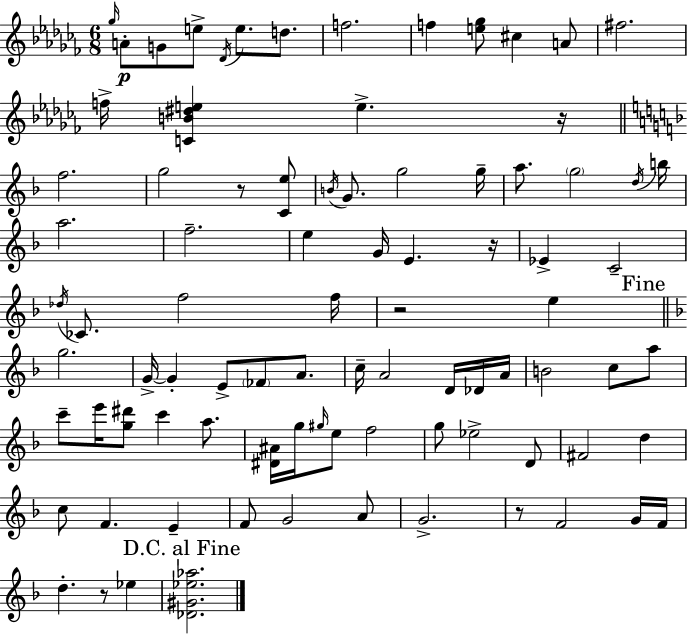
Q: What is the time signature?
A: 6/8